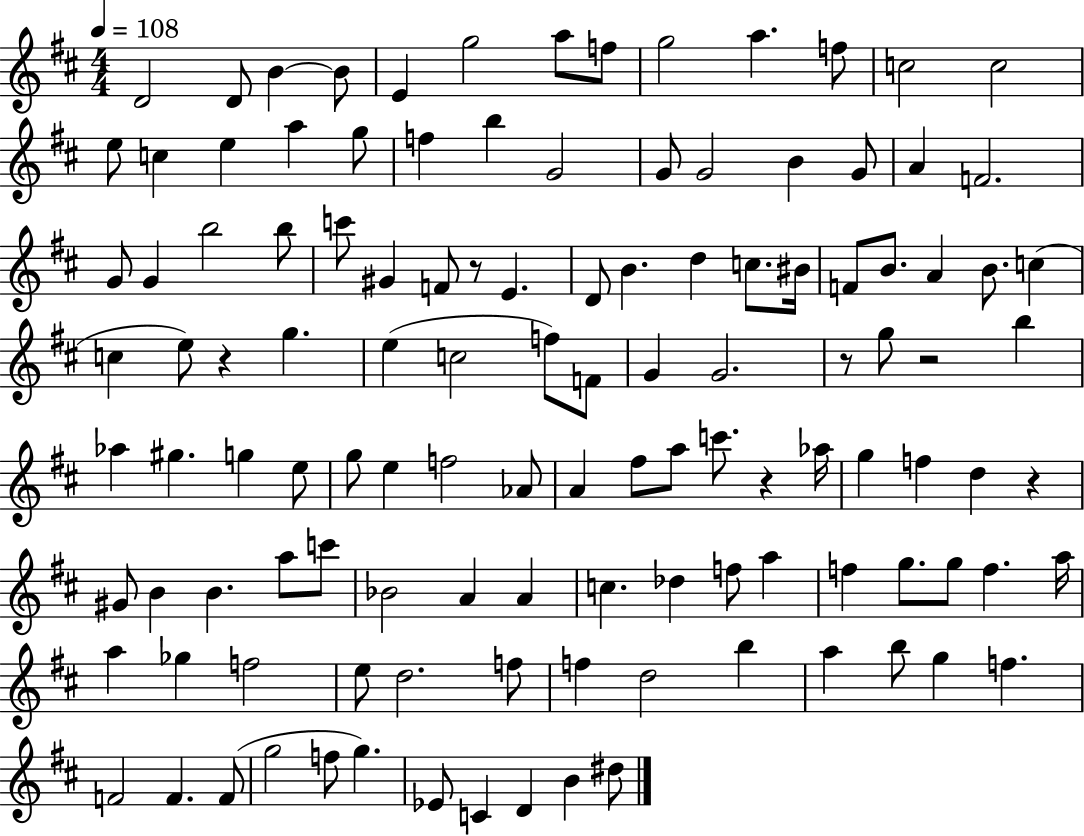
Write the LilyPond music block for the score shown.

{
  \clef treble
  \numericTimeSignature
  \time 4/4
  \key d \major
  \tempo 4 = 108
  d'2 d'8 b'4~ b'8 | e'4 g''2 a''8 f''8 | g''2 a''4. f''8 | c''2 c''2 | \break e''8 c''4 e''4 a''4 g''8 | f''4 b''4 g'2 | g'8 g'2 b'4 g'8 | a'4 f'2. | \break g'8 g'4 b''2 b''8 | c'''8 gis'4 f'8 r8 e'4. | d'8 b'4. d''4 c''8. bis'16 | f'8 b'8. a'4 b'8. c''4( | \break c''4 e''8) r4 g''4. | e''4( c''2 f''8) f'8 | g'4 g'2. | r8 g''8 r2 b''4 | \break aes''4 gis''4. g''4 e''8 | g''8 e''4 f''2 aes'8 | a'4 fis''8 a''8 c'''8. r4 aes''16 | g''4 f''4 d''4 r4 | \break gis'8 b'4 b'4. a''8 c'''8 | bes'2 a'4 a'4 | c''4. des''4 f''8 a''4 | f''4 g''8. g''8 f''4. a''16 | \break a''4 ges''4 f''2 | e''8 d''2. f''8 | f''4 d''2 b''4 | a''4 b''8 g''4 f''4. | \break f'2 f'4. f'8( | g''2 f''8 g''4.) | ees'8 c'4 d'4 b'4 dis''8 | \bar "|."
}